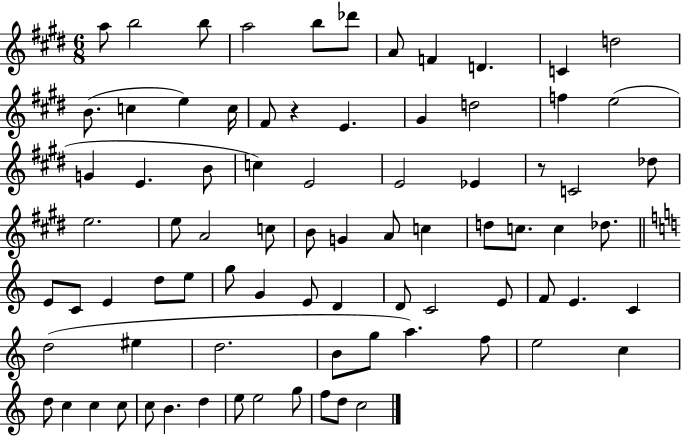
X:1
T:
M:6/8
L:1/8
K:E
a b4 b | a4 b _d' | A =F2 =D3 | =C2 =d4 |
(B3/2 =c2 e2) =c/2 | F z2 E3 | G2 =d4 | =f2 (e4 |
=G2 E3 B | =c2) E4 | E4 _E2 | z =C4 _d |
e6 | e A4 =c | B =G2 A =c2 | =d =c3/2 =c2 _d3/2 ||
K:C
E C E2 d e | g G2 E D2 | D C4 E | F E3 C2 |
(d4 ^e2 | d6 | B g a3) f | e4 c2 |
d c2 c2 c | c B3 d2 | e e4 g | f d c4 |]